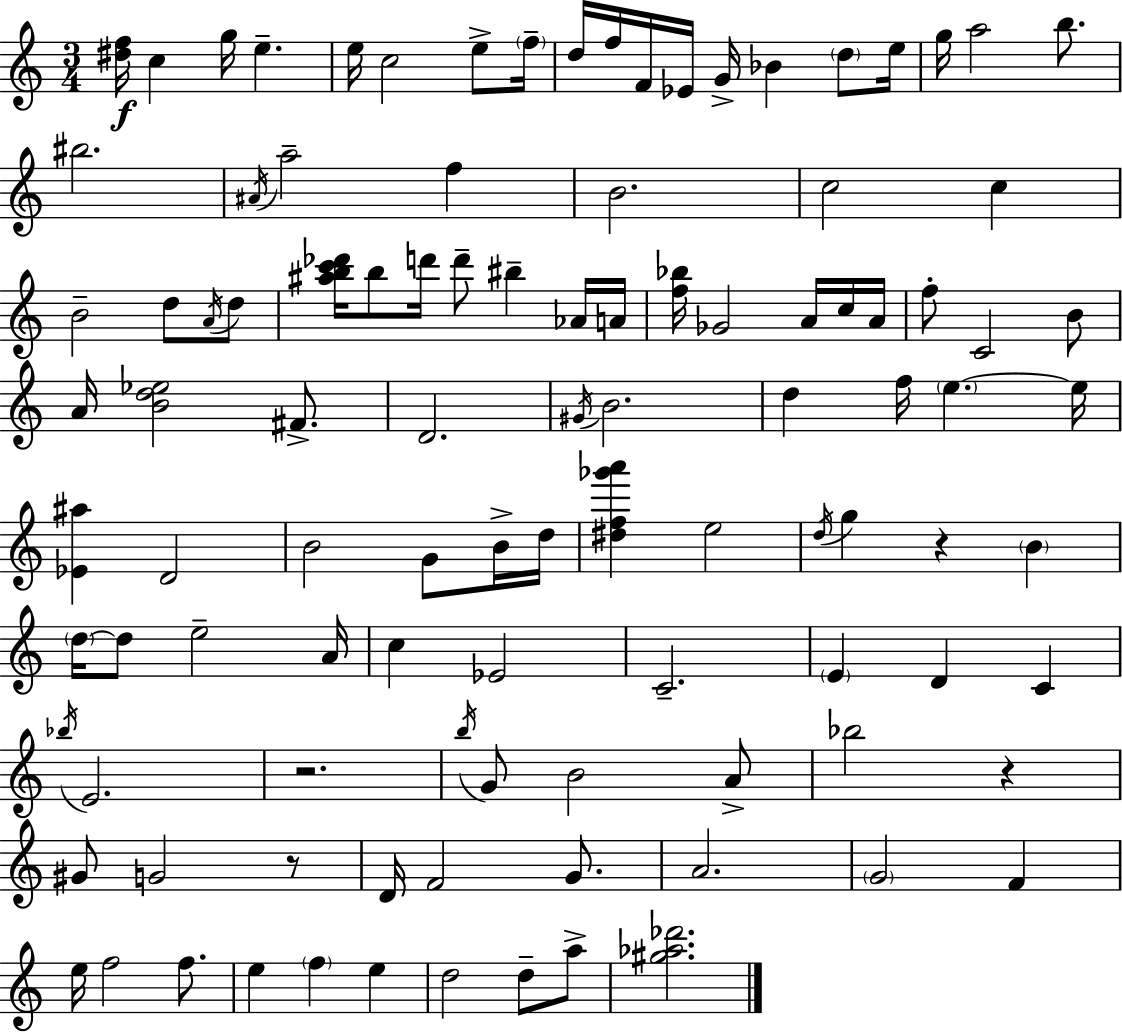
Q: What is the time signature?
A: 3/4